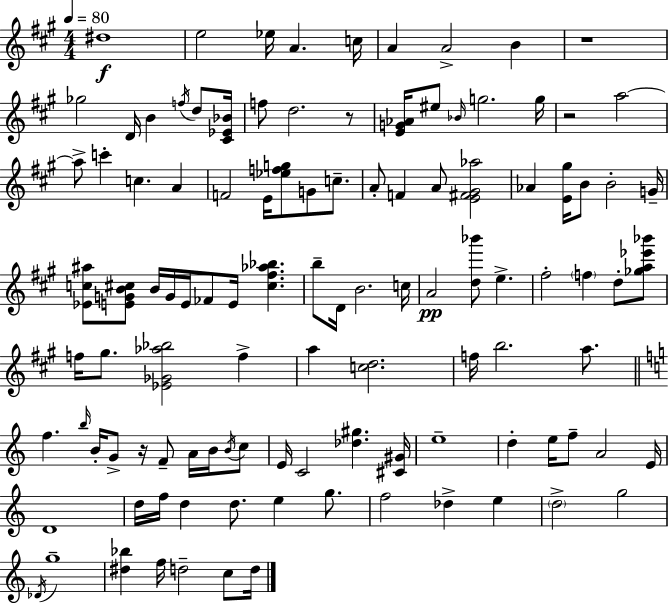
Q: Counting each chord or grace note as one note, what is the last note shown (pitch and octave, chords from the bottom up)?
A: D5